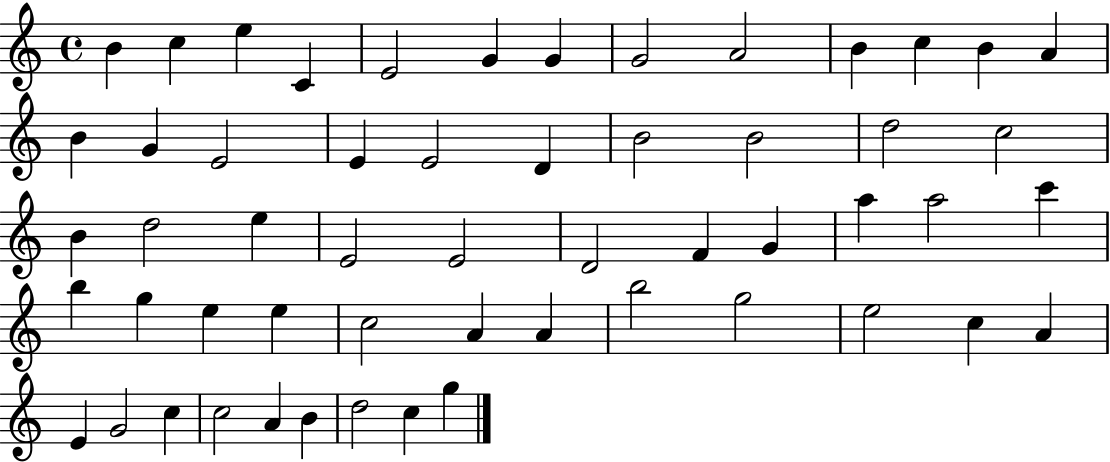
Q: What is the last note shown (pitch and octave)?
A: G5